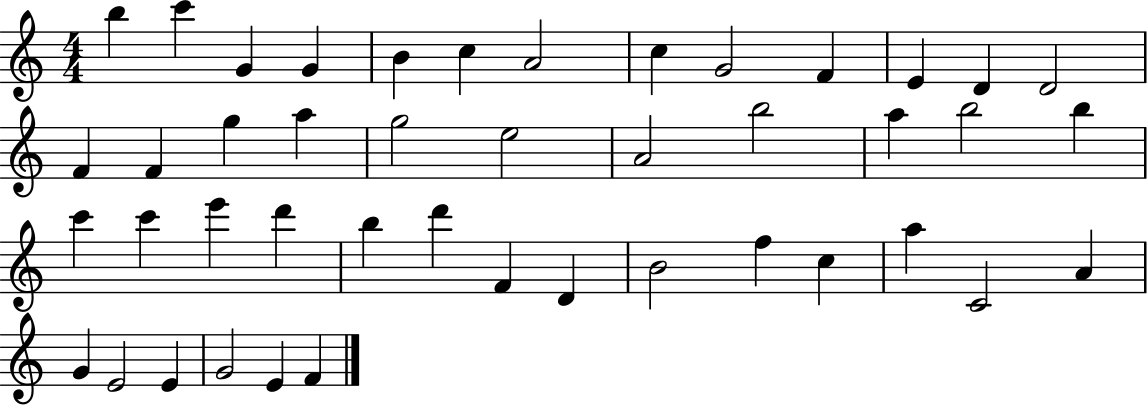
X:1
T:
M:4/4
L:1/8
K:C
b2 c'2 G2 G2 | B2 c2 A4 | c2 G4 F2 | E2 D2 D4 |
F2 F2 g2 a2 | g4 e4 | A4 b4 | a2 b4 b2 |
c'2 c'2 e'2 d'2 | b2 d'2 F2 D2 | B4 f2 c2 | a2 C4 A2 |
G2 E4 E2 | G4 E2 F2 |]